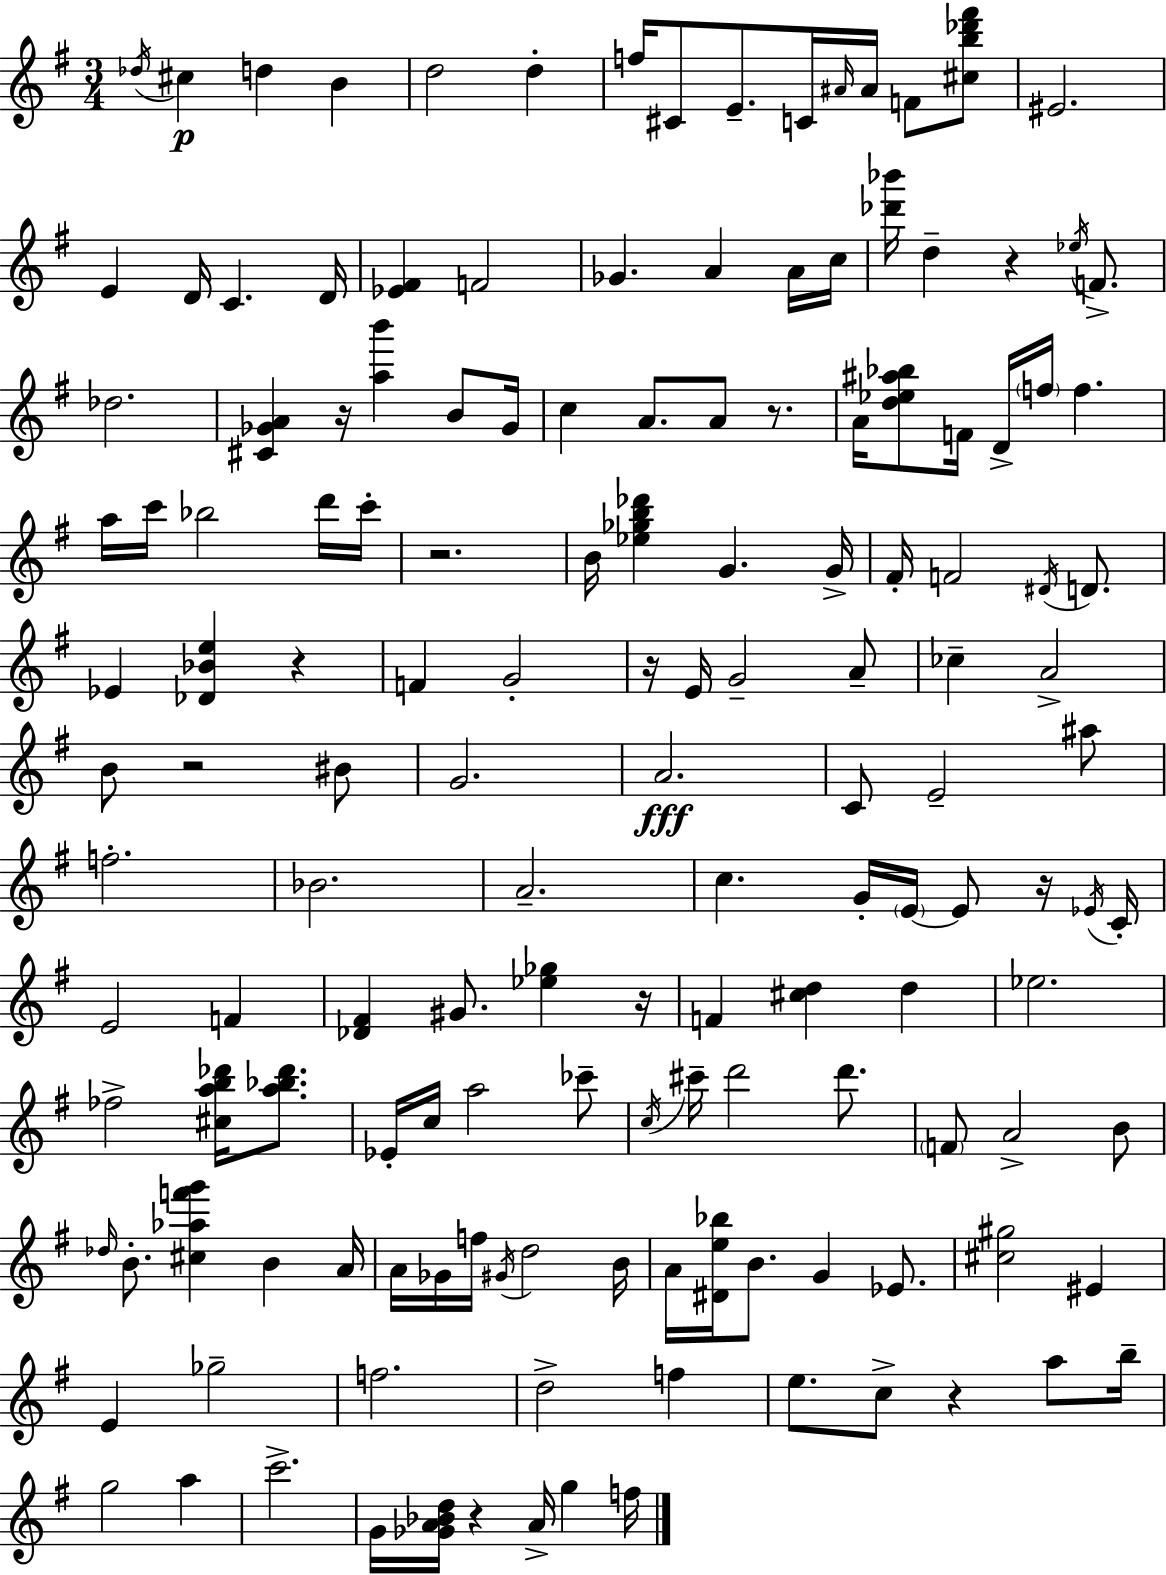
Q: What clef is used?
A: treble